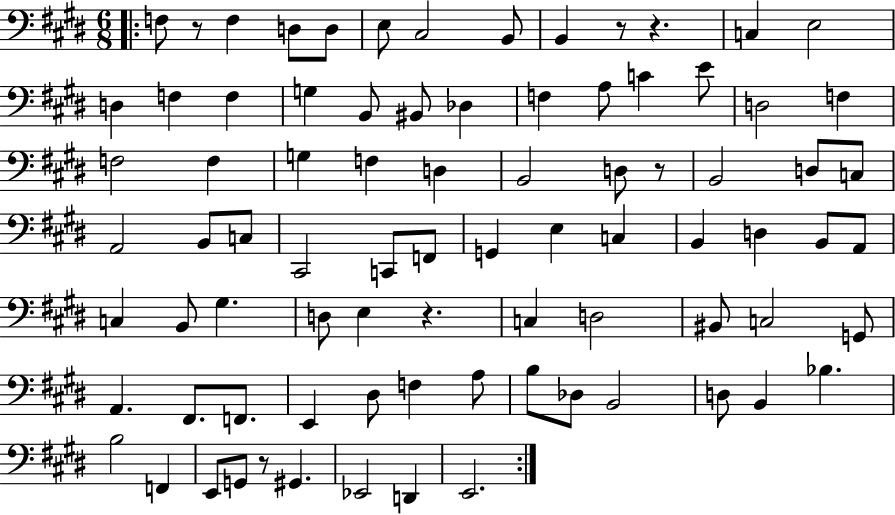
X:1
T:
M:6/8
L:1/8
K:E clef=bass
|: =F, z =F,2 =D, =D, | E, C,4 B,, | B,,2 z z3 | =C,2 E,4 |
=D,2 =F,2 =F,2 | =G,2 B,, ^B,, _D,2 | =F,2 A, =C2 E | =D,4 =F,2 |
=F,4 =F,2 | =G,2 =F,2 =D,2 | B,,4 =D, z | B,,4 =D, =C, |
A,,4 B,, =C, | C,,4 =C,, =F,, | =G,,2 E,2 =C,2 | B,,2 =D,2 B,, A,, |
=C,2 B,, G,3 | =D, E,2 z3 | =C,2 =D,4 | ^B,, =C,4 =G,, |
A,,3 F,,3/2 =F,,3/2 | E,,2 D, =F,2 A, | B, _D, B,,4 | =D, B,,2 _B,3 |
B,4 =F,,2 | E,, =G,, z ^G,,3 | _E,,4 =D,,2 | E,,6 :|